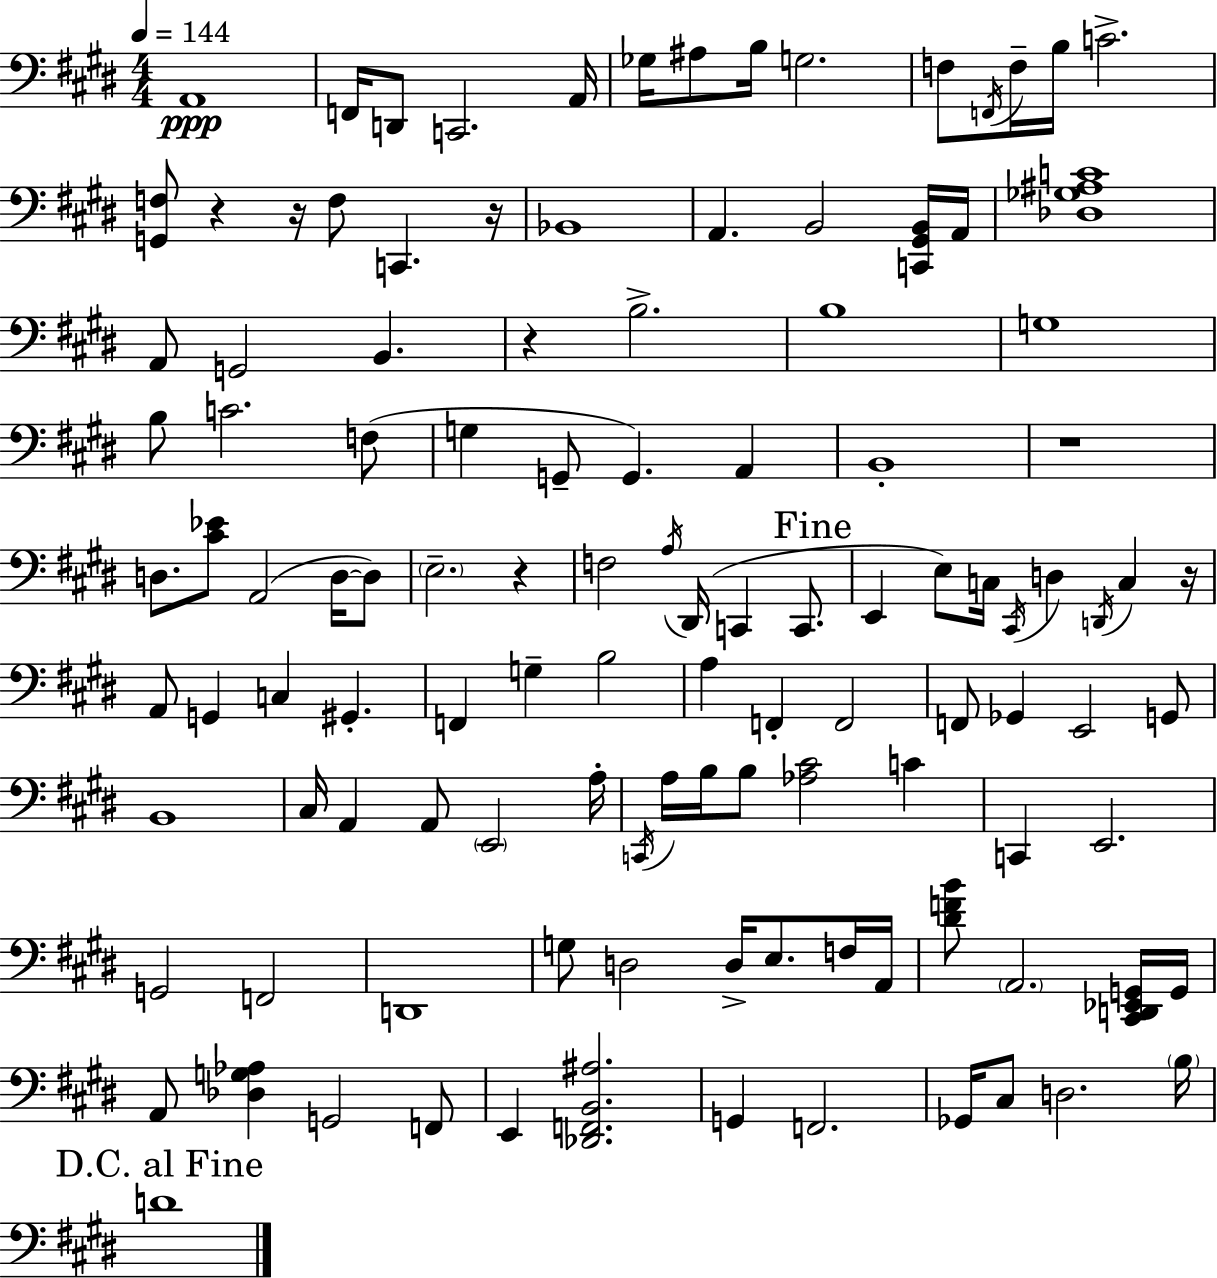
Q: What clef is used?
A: bass